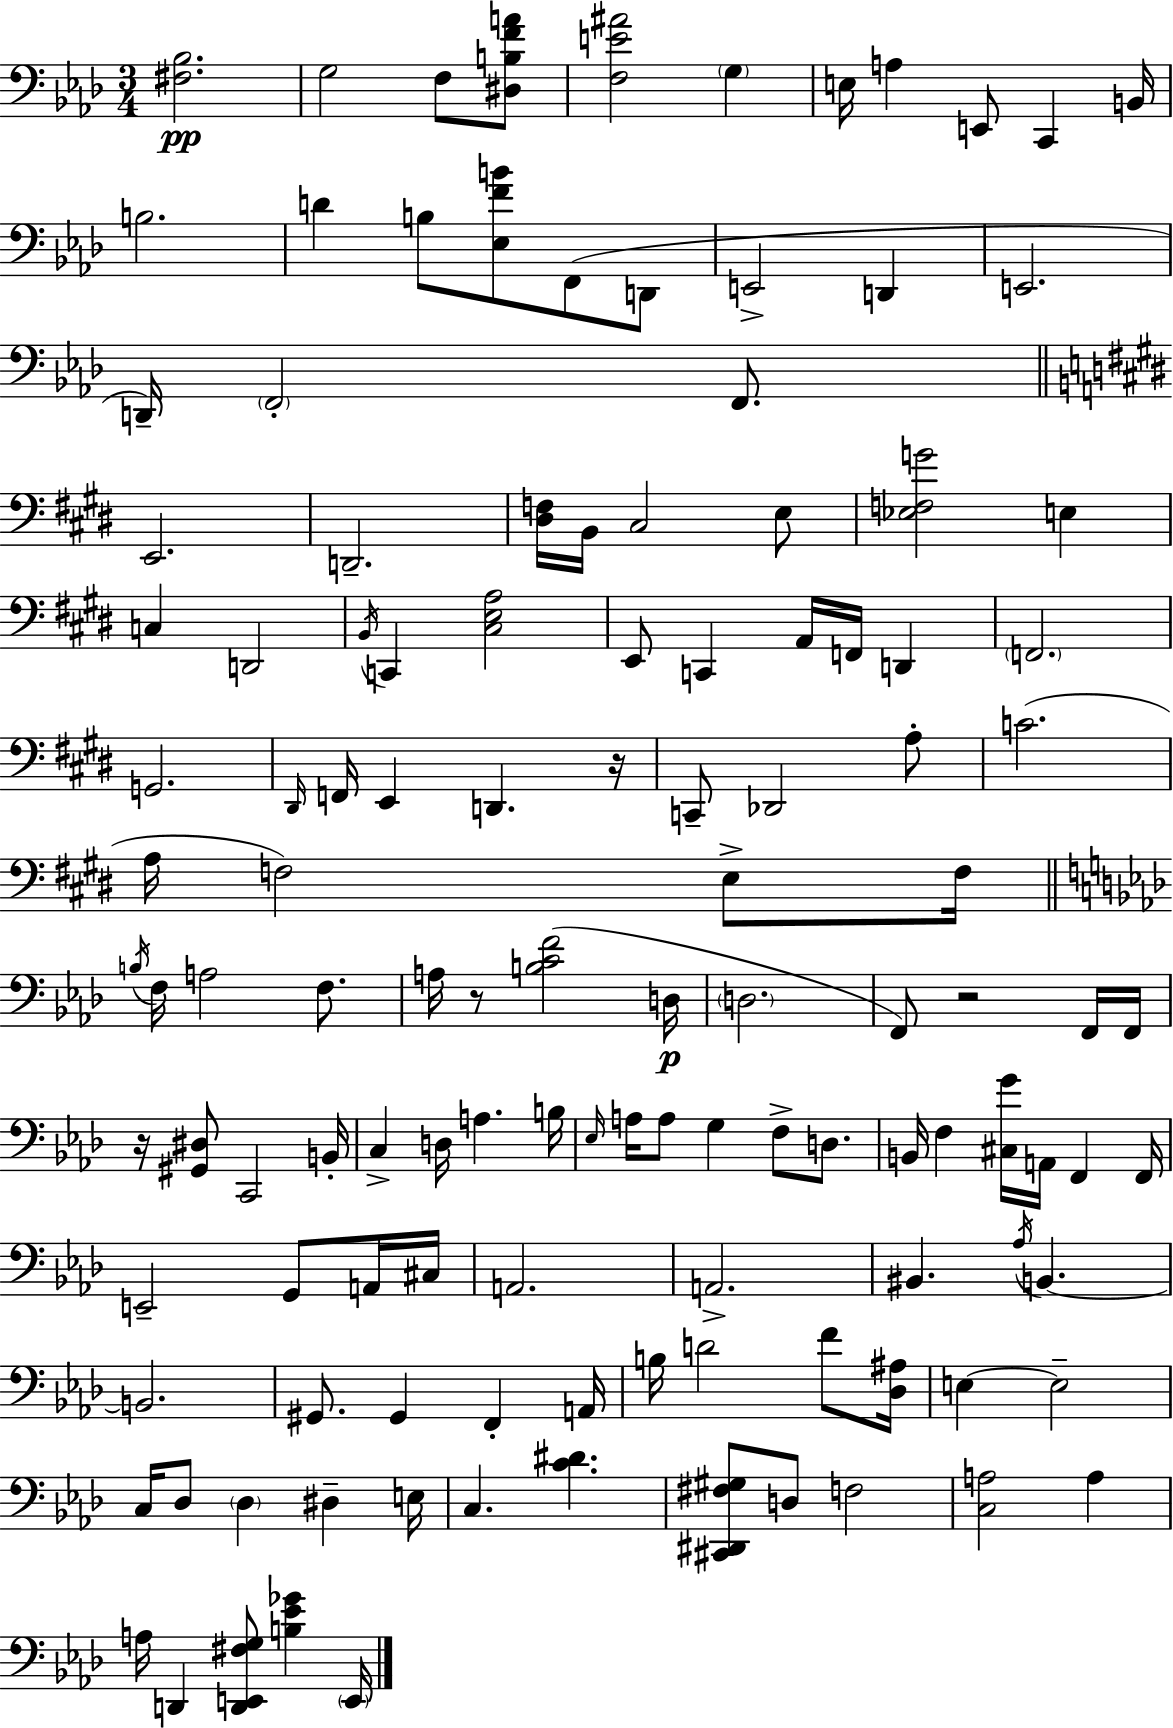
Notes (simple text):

[F#3,Bb3]/h. G3/h F3/e [D#3,B3,F4,A4]/e [F3,E4,A#4]/h G3/q E3/s A3/q E2/e C2/q B2/s B3/h. D4/q B3/e [Eb3,F4,B4]/e F2/e D2/e E2/h D2/q E2/h. D2/s F2/h F2/e. E2/h. D2/h. [D#3,F3]/s B2/s C#3/h E3/e [Eb3,F3,G4]/h E3/q C3/q D2/h {B2/s} C2/q [C#3,E3,A3]/h E2/e C2/q A2/s F2/s D2/q F2/h. G2/h. {D#2/s} F2/s E2/q D2/q. R/s C2/e Db2/h A3/e C4/h. A3/s F3/h E3/e F3/s {B3/s} F3/s A3/h F3/e. A3/s R/e [B3,C4,F4]/h D3/s D3/h. F2/e R/h F2/s F2/s R/s [G#2,D#3]/e C2/h B2/s C3/q D3/s A3/q. B3/s {Eb3/s} A3/s A3/e G3/q F3/e D3/e. B2/s F3/q [C#3,G4]/s A2/s F2/q F2/s E2/h G2/e A2/s C#3/s A2/h. A2/h. B#2/q. {Ab3/s} B2/q. B2/h. G#2/e. G#2/q F2/q A2/s B3/s D4/h F4/e [Db3,A#3]/s E3/q E3/h C3/s Db3/e Db3/q D#3/q E3/s C3/q. [C4,D#4]/q. [C#2,D#2,F#3,G#3]/e D3/e F3/h [C3,A3]/h A3/q A3/s D2/q [D2,E2,F#3,G3]/e [B3,Eb4,Gb4]/q E2/s